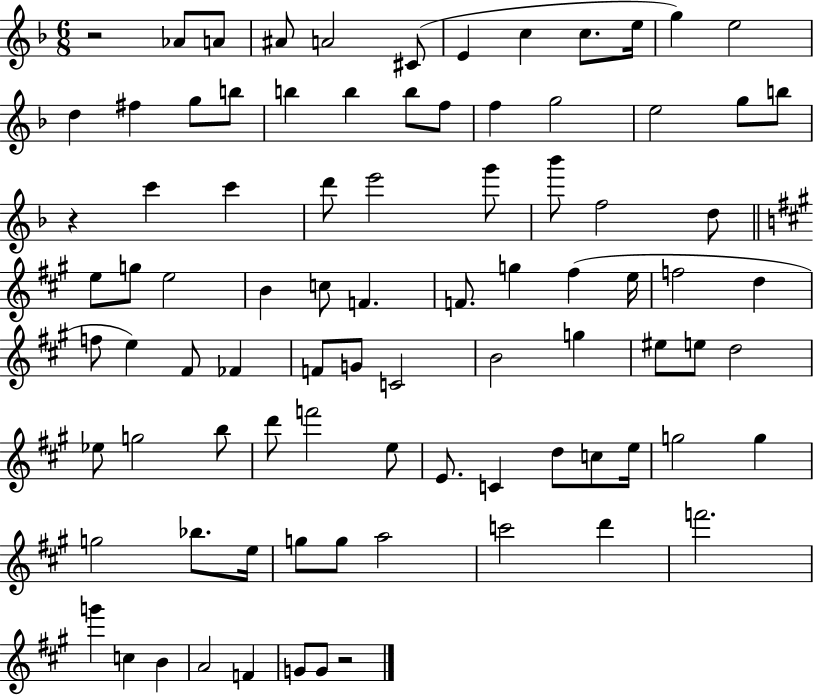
X:1
T:
M:6/8
L:1/8
K:F
z4 _A =A | ^A =A4 (^C | E2 c2 c3/2 e/2 | g2) e4 |
d2 ^f2 g =b | =b2 =b2 =b f | f2 g4 | e4 g =b |
z2 c'2 c'2 | d' e'4 g' | b' f4 d ||
K:A
e =g e4 | B2 =c =F3 | =F3/2 =g2 (^f2 e/2 | =f4 d2 |
=f e2) ^F _F2 | =F =G =C4 | B4 =g2 | ^e =e d4 |
_e =g4 b | d' =f'4 e | E3/2 =C2 d =c e/2 | =g4 =g2 |
=g4 _b3/2 e/2 | =g =g a4 | =c'4 d'2 | =f'6 |
=g'2 =c2 B2 | A4 =F2 | =G =G z4 |]